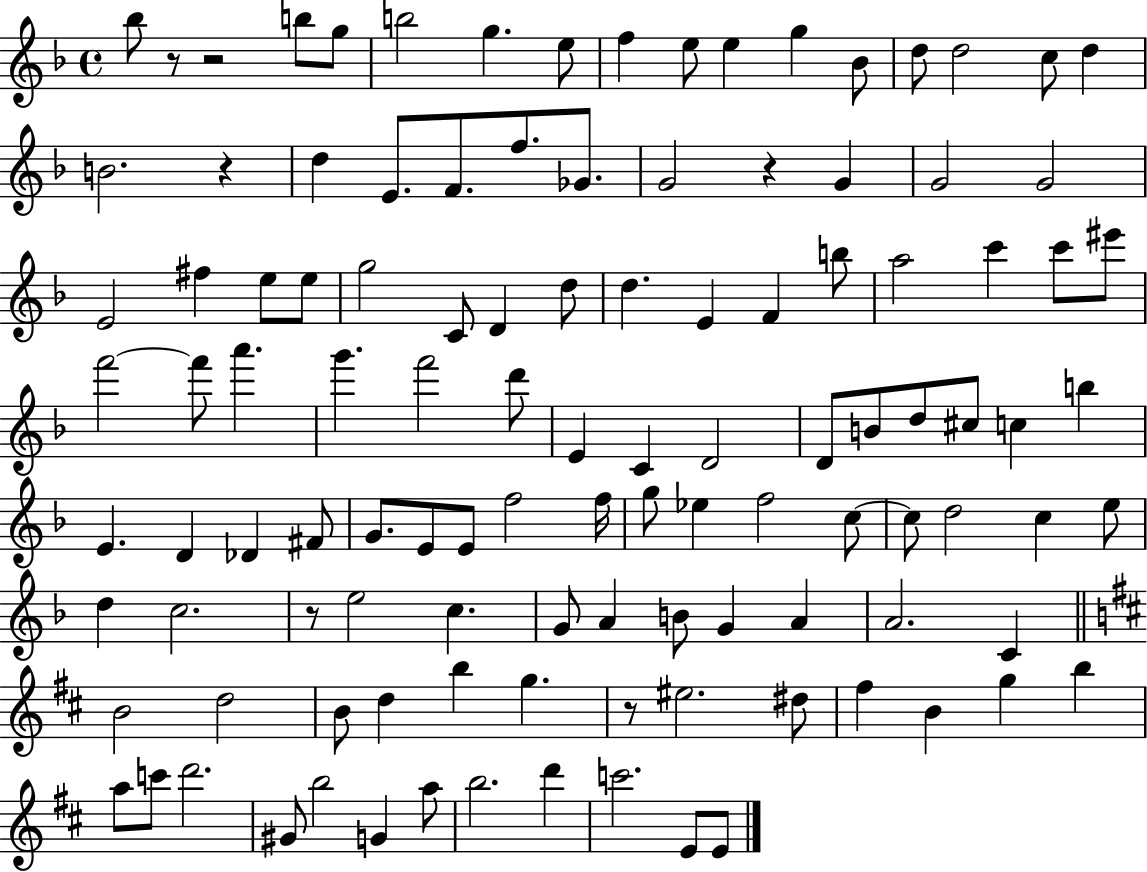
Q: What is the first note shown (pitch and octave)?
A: Bb5